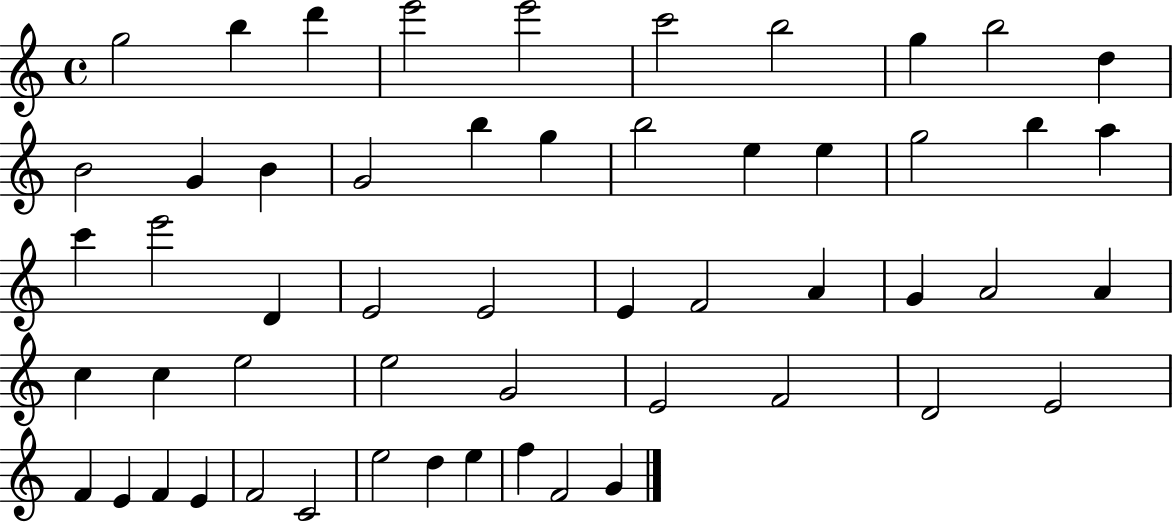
{
  \clef treble
  \time 4/4
  \defaultTimeSignature
  \key c \major
  g''2 b''4 d'''4 | e'''2 e'''2 | c'''2 b''2 | g''4 b''2 d''4 | \break b'2 g'4 b'4 | g'2 b''4 g''4 | b''2 e''4 e''4 | g''2 b''4 a''4 | \break c'''4 e'''2 d'4 | e'2 e'2 | e'4 f'2 a'4 | g'4 a'2 a'4 | \break c''4 c''4 e''2 | e''2 g'2 | e'2 f'2 | d'2 e'2 | \break f'4 e'4 f'4 e'4 | f'2 c'2 | e''2 d''4 e''4 | f''4 f'2 g'4 | \break \bar "|."
}